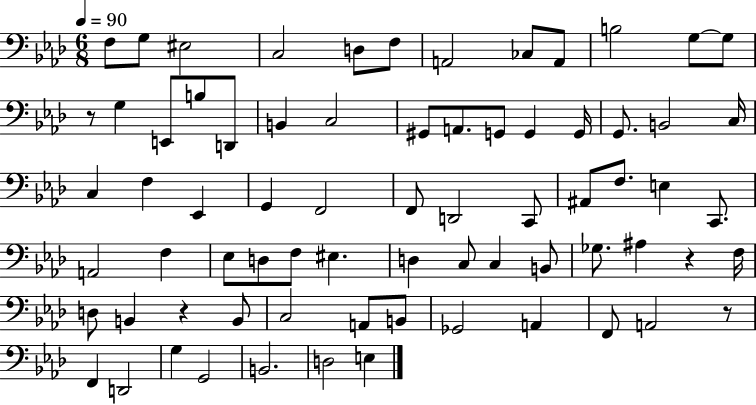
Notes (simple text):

F3/e G3/e E#3/h C3/h D3/e F3/e A2/h Cb3/e A2/e B3/h G3/e G3/e R/e G3/q E2/e B3/e D2/e B2/q C3/h G#2/e A2/e. G2/e G2/q G2/s G2/e. B2/h C3/s C3/q F3/q Eb2/q G2/q F2/h F2/e D2/h C2/e A#2/e F3/e. E3/q C2/e. A2/h F3/q Eb3/e D3/e F3/e E#3/q. D3/q C3/e C3/q B2/e Gb3/e. A#3/q R/q F3/s D3/e B2/q R/q B2/e C3/h A2/e B2/e Gb2/h A2/q F2/e A2/h R/e F2/q D2/h G3/q G2/h B2/h. D3/h E3/q